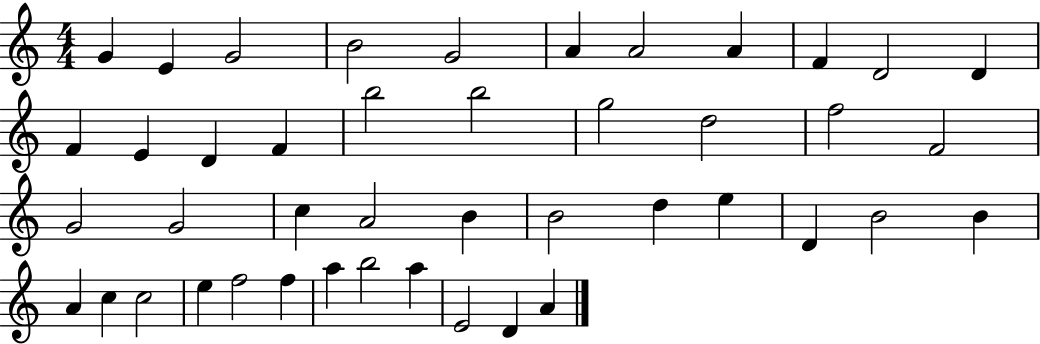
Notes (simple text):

G4/q E4/q G4/h B4/h G4/h A4/q A4/h A4/q F4/q D4/h D4/q F4/q E4/q D4/q F4/q B5/h B5/h G5/h D5/h F5/h F4/h G4/h G4/h C5/q A4/h B4/q B4/h D5/q E5/q D4/q B4/h B4/q A4/q C5/q C5/h E5/q F5/h F5/q A5/q B5/h A5/q E4/h D4/q A4/q